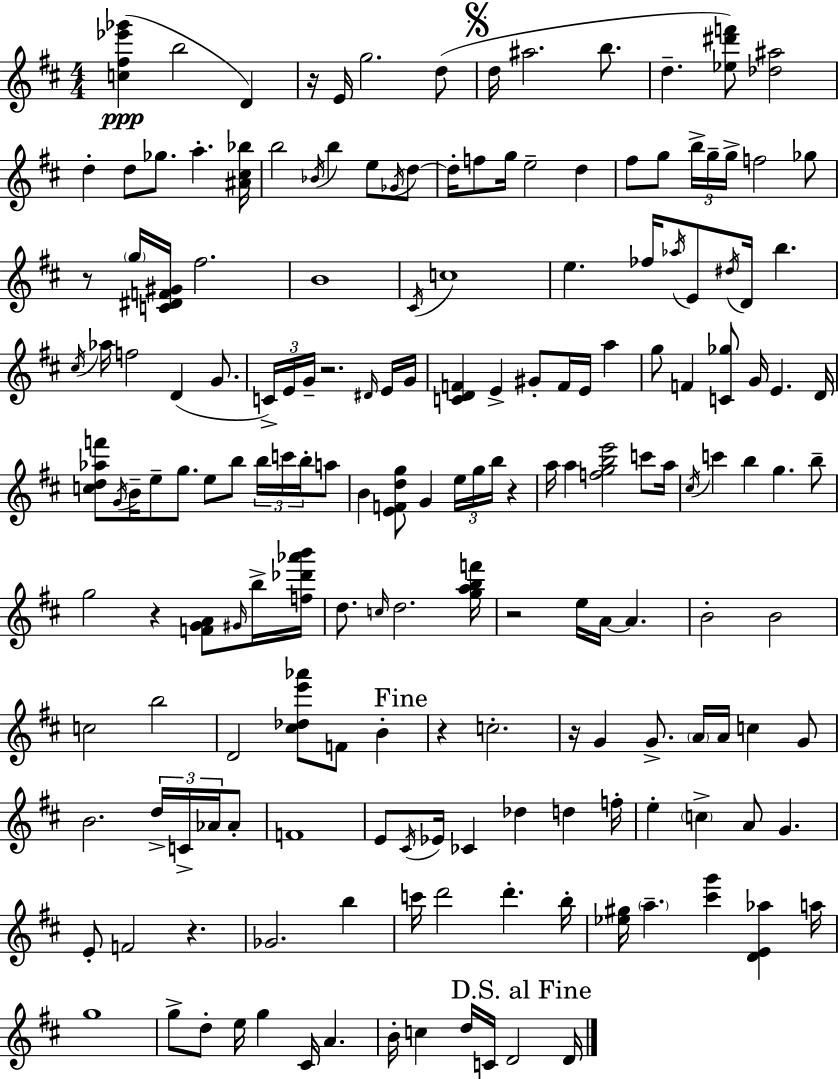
[C5,F#5,Eb6,Gb6]/q B5/h D4/q R/s E4/s G5/h. D5/e D5/s A#5/h. B5/e. D5/q. [Eb5,D#6,F6]/e [Db5,A#5]/h D5/q D5/e Gb5/e. A5/q. [A#4,C#5,Bb5]/s B5/h {Bb4/s} B5/q E5/e {Gb4/s} D5/e D5/s F5/e G5/s E5/h D5/q F#5/e G5/e 3(B5/s G5/s G5/s) F5/h Gb5/e R/e G5/s [C4,D#4,F4,G#4]/s F#5/h. B4/w {C#4/s} C5/w E5/q. Fb5/s {Ab5/s} E4/e {D#5/s} D4/s B5/q. {C#5/s} Ab5/s F5/h D4/q G4/e. 3(C4/s E4/s G4/s) R/h. {D#4/s} E4/s G4/s [C4,D4,F4]/q E4/q G#4/e F4/s E4/s A5/q G5/e F4/q [C4,Gb5]/e G4/s E4/q. D4/s [C5,D5,Ab5,F6]/e {G4/s} B4/s E5/e G5/e. E5/e B5/e 3(B5/s C6/s B5/s) A5/e B4/q [E4,F4,D5,G5]/e G4/q 3(E5/s G5/s B5/s) R/q A5/s A5/q [F5,G5,B5,E6]/h C6/e A5/s {C#5/s} C6/q B5/q G5/q. B5/e G5/h R/q [F4,G4,A4]/e {G#4/s} B5/s [F5,Db6,Ab6,B6]/s D5/e. {C5/s} D5/h. [G5,A5,B5,F6]/s R/h E5/s A4/s A4/q. B4/h B4/h C5/h B5/h D4/h [C#5,Db5,E6,Ab6]/e F4/e B4/q R/q C5/h. R/s G4/q G4/e. A4/s A4/s C5/q G4/e B4/h. 3(D5/s C4/s Ab4/s) Ab4/e F4/w E4/e {C#4/s} Eb4/s Cb4/q Db5/q D5/q F5/s E5/q C5/q A4/e G4/q. E4/e F4/h R/q. Gb4/h. B5/q C6/s D6/h D6/q. B5/s [Eb5,G#5]/s A5/q. [C#6,G6]/q [D4,E4,Ab5]/q A5/s G5/w G5/e D5/e E5/s G5/q C#4/s A4/q. B4/s C5/q D5/s C4/s D4/h D4/s